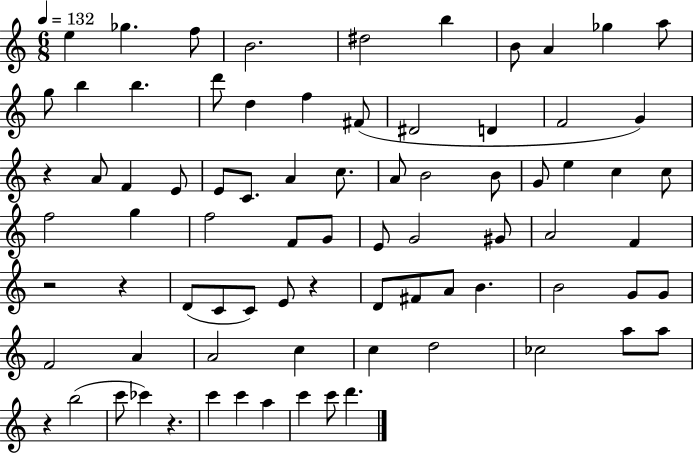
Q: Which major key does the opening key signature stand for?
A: C major